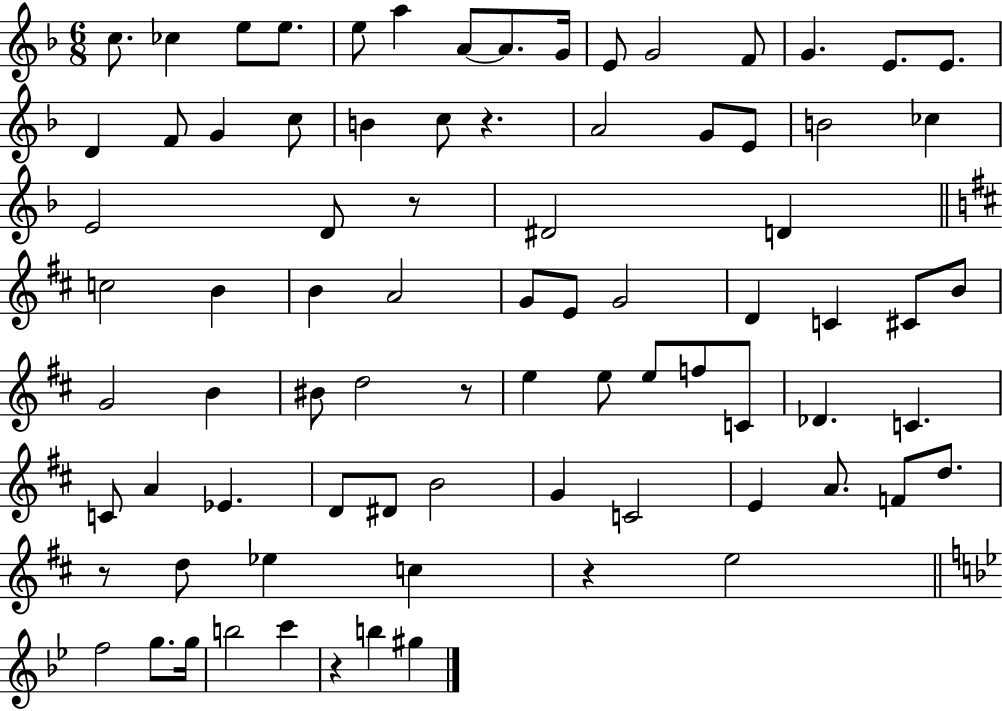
{
  \clef treble
  \numericTimeSignature
  \time 6/8
  \key f \major
  c''8. ces''4 e''8 e''8. | e''8 a''4 a'8~ a'8. g'16 | e'8 g'2 f'8 | g'4. e'8. e'8. | \break d'4 f'8 g'4 c''8 | b'4 c''8 r4. | a'2 g'8 e'8 | b'2 ces''4 | \break e'2 d'8 r8 | dis'2 d'4 | \bar "||" \break \key d \major c''2 b'4 | b'4 a'2 | g'8 e'8 g'2 | d'4 c'4 cis'8 b'8 | \break g'2 b'4 | bis'8 d''2 r8 | e''4 e''8 e''8 f''8 c'8 | des'4. c'4. | \break c'8 a'4 ees'4. | d'8 dis'8 b'2 | g'4 c'2 | e'4 a'8. f'8 d''8. | \break r8 d''8 ees''4 c''4 | r4 e''2 | \bar "||" \break \key bes \major f''2 g''8. g''16 | b''2 c'''4 | r4 b''4 gis''4 | \bar "|."
}